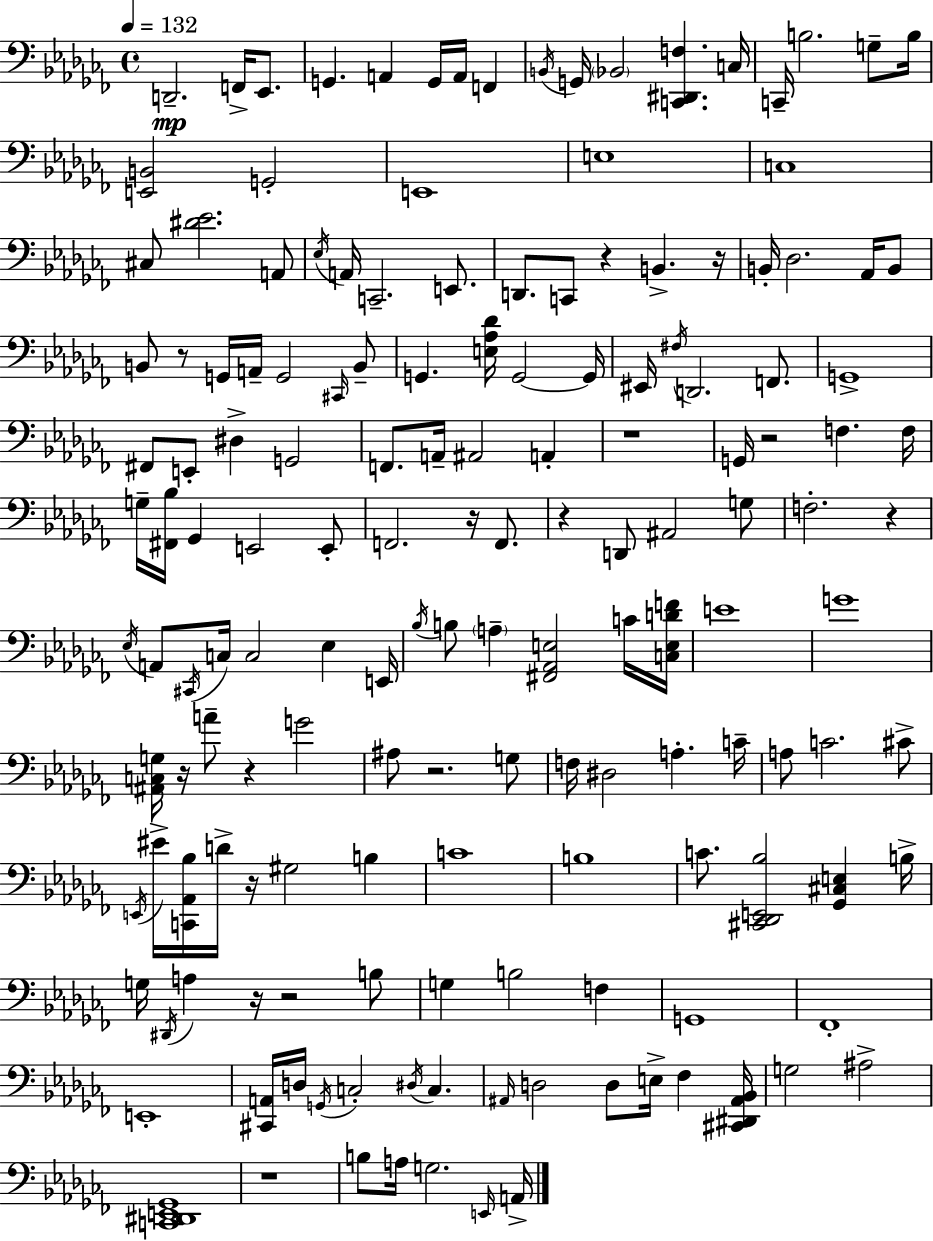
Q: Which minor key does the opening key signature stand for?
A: Ab minor